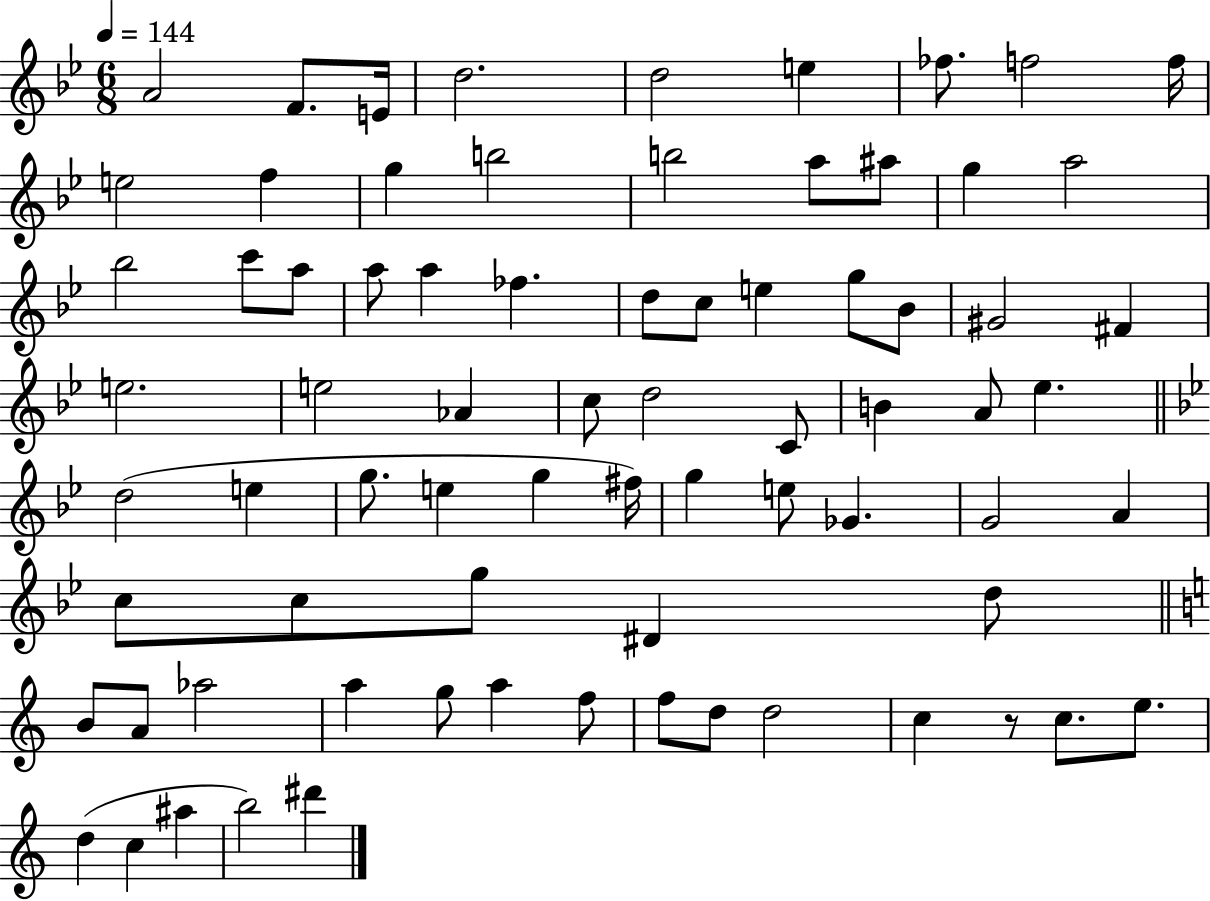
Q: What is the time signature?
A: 6/8